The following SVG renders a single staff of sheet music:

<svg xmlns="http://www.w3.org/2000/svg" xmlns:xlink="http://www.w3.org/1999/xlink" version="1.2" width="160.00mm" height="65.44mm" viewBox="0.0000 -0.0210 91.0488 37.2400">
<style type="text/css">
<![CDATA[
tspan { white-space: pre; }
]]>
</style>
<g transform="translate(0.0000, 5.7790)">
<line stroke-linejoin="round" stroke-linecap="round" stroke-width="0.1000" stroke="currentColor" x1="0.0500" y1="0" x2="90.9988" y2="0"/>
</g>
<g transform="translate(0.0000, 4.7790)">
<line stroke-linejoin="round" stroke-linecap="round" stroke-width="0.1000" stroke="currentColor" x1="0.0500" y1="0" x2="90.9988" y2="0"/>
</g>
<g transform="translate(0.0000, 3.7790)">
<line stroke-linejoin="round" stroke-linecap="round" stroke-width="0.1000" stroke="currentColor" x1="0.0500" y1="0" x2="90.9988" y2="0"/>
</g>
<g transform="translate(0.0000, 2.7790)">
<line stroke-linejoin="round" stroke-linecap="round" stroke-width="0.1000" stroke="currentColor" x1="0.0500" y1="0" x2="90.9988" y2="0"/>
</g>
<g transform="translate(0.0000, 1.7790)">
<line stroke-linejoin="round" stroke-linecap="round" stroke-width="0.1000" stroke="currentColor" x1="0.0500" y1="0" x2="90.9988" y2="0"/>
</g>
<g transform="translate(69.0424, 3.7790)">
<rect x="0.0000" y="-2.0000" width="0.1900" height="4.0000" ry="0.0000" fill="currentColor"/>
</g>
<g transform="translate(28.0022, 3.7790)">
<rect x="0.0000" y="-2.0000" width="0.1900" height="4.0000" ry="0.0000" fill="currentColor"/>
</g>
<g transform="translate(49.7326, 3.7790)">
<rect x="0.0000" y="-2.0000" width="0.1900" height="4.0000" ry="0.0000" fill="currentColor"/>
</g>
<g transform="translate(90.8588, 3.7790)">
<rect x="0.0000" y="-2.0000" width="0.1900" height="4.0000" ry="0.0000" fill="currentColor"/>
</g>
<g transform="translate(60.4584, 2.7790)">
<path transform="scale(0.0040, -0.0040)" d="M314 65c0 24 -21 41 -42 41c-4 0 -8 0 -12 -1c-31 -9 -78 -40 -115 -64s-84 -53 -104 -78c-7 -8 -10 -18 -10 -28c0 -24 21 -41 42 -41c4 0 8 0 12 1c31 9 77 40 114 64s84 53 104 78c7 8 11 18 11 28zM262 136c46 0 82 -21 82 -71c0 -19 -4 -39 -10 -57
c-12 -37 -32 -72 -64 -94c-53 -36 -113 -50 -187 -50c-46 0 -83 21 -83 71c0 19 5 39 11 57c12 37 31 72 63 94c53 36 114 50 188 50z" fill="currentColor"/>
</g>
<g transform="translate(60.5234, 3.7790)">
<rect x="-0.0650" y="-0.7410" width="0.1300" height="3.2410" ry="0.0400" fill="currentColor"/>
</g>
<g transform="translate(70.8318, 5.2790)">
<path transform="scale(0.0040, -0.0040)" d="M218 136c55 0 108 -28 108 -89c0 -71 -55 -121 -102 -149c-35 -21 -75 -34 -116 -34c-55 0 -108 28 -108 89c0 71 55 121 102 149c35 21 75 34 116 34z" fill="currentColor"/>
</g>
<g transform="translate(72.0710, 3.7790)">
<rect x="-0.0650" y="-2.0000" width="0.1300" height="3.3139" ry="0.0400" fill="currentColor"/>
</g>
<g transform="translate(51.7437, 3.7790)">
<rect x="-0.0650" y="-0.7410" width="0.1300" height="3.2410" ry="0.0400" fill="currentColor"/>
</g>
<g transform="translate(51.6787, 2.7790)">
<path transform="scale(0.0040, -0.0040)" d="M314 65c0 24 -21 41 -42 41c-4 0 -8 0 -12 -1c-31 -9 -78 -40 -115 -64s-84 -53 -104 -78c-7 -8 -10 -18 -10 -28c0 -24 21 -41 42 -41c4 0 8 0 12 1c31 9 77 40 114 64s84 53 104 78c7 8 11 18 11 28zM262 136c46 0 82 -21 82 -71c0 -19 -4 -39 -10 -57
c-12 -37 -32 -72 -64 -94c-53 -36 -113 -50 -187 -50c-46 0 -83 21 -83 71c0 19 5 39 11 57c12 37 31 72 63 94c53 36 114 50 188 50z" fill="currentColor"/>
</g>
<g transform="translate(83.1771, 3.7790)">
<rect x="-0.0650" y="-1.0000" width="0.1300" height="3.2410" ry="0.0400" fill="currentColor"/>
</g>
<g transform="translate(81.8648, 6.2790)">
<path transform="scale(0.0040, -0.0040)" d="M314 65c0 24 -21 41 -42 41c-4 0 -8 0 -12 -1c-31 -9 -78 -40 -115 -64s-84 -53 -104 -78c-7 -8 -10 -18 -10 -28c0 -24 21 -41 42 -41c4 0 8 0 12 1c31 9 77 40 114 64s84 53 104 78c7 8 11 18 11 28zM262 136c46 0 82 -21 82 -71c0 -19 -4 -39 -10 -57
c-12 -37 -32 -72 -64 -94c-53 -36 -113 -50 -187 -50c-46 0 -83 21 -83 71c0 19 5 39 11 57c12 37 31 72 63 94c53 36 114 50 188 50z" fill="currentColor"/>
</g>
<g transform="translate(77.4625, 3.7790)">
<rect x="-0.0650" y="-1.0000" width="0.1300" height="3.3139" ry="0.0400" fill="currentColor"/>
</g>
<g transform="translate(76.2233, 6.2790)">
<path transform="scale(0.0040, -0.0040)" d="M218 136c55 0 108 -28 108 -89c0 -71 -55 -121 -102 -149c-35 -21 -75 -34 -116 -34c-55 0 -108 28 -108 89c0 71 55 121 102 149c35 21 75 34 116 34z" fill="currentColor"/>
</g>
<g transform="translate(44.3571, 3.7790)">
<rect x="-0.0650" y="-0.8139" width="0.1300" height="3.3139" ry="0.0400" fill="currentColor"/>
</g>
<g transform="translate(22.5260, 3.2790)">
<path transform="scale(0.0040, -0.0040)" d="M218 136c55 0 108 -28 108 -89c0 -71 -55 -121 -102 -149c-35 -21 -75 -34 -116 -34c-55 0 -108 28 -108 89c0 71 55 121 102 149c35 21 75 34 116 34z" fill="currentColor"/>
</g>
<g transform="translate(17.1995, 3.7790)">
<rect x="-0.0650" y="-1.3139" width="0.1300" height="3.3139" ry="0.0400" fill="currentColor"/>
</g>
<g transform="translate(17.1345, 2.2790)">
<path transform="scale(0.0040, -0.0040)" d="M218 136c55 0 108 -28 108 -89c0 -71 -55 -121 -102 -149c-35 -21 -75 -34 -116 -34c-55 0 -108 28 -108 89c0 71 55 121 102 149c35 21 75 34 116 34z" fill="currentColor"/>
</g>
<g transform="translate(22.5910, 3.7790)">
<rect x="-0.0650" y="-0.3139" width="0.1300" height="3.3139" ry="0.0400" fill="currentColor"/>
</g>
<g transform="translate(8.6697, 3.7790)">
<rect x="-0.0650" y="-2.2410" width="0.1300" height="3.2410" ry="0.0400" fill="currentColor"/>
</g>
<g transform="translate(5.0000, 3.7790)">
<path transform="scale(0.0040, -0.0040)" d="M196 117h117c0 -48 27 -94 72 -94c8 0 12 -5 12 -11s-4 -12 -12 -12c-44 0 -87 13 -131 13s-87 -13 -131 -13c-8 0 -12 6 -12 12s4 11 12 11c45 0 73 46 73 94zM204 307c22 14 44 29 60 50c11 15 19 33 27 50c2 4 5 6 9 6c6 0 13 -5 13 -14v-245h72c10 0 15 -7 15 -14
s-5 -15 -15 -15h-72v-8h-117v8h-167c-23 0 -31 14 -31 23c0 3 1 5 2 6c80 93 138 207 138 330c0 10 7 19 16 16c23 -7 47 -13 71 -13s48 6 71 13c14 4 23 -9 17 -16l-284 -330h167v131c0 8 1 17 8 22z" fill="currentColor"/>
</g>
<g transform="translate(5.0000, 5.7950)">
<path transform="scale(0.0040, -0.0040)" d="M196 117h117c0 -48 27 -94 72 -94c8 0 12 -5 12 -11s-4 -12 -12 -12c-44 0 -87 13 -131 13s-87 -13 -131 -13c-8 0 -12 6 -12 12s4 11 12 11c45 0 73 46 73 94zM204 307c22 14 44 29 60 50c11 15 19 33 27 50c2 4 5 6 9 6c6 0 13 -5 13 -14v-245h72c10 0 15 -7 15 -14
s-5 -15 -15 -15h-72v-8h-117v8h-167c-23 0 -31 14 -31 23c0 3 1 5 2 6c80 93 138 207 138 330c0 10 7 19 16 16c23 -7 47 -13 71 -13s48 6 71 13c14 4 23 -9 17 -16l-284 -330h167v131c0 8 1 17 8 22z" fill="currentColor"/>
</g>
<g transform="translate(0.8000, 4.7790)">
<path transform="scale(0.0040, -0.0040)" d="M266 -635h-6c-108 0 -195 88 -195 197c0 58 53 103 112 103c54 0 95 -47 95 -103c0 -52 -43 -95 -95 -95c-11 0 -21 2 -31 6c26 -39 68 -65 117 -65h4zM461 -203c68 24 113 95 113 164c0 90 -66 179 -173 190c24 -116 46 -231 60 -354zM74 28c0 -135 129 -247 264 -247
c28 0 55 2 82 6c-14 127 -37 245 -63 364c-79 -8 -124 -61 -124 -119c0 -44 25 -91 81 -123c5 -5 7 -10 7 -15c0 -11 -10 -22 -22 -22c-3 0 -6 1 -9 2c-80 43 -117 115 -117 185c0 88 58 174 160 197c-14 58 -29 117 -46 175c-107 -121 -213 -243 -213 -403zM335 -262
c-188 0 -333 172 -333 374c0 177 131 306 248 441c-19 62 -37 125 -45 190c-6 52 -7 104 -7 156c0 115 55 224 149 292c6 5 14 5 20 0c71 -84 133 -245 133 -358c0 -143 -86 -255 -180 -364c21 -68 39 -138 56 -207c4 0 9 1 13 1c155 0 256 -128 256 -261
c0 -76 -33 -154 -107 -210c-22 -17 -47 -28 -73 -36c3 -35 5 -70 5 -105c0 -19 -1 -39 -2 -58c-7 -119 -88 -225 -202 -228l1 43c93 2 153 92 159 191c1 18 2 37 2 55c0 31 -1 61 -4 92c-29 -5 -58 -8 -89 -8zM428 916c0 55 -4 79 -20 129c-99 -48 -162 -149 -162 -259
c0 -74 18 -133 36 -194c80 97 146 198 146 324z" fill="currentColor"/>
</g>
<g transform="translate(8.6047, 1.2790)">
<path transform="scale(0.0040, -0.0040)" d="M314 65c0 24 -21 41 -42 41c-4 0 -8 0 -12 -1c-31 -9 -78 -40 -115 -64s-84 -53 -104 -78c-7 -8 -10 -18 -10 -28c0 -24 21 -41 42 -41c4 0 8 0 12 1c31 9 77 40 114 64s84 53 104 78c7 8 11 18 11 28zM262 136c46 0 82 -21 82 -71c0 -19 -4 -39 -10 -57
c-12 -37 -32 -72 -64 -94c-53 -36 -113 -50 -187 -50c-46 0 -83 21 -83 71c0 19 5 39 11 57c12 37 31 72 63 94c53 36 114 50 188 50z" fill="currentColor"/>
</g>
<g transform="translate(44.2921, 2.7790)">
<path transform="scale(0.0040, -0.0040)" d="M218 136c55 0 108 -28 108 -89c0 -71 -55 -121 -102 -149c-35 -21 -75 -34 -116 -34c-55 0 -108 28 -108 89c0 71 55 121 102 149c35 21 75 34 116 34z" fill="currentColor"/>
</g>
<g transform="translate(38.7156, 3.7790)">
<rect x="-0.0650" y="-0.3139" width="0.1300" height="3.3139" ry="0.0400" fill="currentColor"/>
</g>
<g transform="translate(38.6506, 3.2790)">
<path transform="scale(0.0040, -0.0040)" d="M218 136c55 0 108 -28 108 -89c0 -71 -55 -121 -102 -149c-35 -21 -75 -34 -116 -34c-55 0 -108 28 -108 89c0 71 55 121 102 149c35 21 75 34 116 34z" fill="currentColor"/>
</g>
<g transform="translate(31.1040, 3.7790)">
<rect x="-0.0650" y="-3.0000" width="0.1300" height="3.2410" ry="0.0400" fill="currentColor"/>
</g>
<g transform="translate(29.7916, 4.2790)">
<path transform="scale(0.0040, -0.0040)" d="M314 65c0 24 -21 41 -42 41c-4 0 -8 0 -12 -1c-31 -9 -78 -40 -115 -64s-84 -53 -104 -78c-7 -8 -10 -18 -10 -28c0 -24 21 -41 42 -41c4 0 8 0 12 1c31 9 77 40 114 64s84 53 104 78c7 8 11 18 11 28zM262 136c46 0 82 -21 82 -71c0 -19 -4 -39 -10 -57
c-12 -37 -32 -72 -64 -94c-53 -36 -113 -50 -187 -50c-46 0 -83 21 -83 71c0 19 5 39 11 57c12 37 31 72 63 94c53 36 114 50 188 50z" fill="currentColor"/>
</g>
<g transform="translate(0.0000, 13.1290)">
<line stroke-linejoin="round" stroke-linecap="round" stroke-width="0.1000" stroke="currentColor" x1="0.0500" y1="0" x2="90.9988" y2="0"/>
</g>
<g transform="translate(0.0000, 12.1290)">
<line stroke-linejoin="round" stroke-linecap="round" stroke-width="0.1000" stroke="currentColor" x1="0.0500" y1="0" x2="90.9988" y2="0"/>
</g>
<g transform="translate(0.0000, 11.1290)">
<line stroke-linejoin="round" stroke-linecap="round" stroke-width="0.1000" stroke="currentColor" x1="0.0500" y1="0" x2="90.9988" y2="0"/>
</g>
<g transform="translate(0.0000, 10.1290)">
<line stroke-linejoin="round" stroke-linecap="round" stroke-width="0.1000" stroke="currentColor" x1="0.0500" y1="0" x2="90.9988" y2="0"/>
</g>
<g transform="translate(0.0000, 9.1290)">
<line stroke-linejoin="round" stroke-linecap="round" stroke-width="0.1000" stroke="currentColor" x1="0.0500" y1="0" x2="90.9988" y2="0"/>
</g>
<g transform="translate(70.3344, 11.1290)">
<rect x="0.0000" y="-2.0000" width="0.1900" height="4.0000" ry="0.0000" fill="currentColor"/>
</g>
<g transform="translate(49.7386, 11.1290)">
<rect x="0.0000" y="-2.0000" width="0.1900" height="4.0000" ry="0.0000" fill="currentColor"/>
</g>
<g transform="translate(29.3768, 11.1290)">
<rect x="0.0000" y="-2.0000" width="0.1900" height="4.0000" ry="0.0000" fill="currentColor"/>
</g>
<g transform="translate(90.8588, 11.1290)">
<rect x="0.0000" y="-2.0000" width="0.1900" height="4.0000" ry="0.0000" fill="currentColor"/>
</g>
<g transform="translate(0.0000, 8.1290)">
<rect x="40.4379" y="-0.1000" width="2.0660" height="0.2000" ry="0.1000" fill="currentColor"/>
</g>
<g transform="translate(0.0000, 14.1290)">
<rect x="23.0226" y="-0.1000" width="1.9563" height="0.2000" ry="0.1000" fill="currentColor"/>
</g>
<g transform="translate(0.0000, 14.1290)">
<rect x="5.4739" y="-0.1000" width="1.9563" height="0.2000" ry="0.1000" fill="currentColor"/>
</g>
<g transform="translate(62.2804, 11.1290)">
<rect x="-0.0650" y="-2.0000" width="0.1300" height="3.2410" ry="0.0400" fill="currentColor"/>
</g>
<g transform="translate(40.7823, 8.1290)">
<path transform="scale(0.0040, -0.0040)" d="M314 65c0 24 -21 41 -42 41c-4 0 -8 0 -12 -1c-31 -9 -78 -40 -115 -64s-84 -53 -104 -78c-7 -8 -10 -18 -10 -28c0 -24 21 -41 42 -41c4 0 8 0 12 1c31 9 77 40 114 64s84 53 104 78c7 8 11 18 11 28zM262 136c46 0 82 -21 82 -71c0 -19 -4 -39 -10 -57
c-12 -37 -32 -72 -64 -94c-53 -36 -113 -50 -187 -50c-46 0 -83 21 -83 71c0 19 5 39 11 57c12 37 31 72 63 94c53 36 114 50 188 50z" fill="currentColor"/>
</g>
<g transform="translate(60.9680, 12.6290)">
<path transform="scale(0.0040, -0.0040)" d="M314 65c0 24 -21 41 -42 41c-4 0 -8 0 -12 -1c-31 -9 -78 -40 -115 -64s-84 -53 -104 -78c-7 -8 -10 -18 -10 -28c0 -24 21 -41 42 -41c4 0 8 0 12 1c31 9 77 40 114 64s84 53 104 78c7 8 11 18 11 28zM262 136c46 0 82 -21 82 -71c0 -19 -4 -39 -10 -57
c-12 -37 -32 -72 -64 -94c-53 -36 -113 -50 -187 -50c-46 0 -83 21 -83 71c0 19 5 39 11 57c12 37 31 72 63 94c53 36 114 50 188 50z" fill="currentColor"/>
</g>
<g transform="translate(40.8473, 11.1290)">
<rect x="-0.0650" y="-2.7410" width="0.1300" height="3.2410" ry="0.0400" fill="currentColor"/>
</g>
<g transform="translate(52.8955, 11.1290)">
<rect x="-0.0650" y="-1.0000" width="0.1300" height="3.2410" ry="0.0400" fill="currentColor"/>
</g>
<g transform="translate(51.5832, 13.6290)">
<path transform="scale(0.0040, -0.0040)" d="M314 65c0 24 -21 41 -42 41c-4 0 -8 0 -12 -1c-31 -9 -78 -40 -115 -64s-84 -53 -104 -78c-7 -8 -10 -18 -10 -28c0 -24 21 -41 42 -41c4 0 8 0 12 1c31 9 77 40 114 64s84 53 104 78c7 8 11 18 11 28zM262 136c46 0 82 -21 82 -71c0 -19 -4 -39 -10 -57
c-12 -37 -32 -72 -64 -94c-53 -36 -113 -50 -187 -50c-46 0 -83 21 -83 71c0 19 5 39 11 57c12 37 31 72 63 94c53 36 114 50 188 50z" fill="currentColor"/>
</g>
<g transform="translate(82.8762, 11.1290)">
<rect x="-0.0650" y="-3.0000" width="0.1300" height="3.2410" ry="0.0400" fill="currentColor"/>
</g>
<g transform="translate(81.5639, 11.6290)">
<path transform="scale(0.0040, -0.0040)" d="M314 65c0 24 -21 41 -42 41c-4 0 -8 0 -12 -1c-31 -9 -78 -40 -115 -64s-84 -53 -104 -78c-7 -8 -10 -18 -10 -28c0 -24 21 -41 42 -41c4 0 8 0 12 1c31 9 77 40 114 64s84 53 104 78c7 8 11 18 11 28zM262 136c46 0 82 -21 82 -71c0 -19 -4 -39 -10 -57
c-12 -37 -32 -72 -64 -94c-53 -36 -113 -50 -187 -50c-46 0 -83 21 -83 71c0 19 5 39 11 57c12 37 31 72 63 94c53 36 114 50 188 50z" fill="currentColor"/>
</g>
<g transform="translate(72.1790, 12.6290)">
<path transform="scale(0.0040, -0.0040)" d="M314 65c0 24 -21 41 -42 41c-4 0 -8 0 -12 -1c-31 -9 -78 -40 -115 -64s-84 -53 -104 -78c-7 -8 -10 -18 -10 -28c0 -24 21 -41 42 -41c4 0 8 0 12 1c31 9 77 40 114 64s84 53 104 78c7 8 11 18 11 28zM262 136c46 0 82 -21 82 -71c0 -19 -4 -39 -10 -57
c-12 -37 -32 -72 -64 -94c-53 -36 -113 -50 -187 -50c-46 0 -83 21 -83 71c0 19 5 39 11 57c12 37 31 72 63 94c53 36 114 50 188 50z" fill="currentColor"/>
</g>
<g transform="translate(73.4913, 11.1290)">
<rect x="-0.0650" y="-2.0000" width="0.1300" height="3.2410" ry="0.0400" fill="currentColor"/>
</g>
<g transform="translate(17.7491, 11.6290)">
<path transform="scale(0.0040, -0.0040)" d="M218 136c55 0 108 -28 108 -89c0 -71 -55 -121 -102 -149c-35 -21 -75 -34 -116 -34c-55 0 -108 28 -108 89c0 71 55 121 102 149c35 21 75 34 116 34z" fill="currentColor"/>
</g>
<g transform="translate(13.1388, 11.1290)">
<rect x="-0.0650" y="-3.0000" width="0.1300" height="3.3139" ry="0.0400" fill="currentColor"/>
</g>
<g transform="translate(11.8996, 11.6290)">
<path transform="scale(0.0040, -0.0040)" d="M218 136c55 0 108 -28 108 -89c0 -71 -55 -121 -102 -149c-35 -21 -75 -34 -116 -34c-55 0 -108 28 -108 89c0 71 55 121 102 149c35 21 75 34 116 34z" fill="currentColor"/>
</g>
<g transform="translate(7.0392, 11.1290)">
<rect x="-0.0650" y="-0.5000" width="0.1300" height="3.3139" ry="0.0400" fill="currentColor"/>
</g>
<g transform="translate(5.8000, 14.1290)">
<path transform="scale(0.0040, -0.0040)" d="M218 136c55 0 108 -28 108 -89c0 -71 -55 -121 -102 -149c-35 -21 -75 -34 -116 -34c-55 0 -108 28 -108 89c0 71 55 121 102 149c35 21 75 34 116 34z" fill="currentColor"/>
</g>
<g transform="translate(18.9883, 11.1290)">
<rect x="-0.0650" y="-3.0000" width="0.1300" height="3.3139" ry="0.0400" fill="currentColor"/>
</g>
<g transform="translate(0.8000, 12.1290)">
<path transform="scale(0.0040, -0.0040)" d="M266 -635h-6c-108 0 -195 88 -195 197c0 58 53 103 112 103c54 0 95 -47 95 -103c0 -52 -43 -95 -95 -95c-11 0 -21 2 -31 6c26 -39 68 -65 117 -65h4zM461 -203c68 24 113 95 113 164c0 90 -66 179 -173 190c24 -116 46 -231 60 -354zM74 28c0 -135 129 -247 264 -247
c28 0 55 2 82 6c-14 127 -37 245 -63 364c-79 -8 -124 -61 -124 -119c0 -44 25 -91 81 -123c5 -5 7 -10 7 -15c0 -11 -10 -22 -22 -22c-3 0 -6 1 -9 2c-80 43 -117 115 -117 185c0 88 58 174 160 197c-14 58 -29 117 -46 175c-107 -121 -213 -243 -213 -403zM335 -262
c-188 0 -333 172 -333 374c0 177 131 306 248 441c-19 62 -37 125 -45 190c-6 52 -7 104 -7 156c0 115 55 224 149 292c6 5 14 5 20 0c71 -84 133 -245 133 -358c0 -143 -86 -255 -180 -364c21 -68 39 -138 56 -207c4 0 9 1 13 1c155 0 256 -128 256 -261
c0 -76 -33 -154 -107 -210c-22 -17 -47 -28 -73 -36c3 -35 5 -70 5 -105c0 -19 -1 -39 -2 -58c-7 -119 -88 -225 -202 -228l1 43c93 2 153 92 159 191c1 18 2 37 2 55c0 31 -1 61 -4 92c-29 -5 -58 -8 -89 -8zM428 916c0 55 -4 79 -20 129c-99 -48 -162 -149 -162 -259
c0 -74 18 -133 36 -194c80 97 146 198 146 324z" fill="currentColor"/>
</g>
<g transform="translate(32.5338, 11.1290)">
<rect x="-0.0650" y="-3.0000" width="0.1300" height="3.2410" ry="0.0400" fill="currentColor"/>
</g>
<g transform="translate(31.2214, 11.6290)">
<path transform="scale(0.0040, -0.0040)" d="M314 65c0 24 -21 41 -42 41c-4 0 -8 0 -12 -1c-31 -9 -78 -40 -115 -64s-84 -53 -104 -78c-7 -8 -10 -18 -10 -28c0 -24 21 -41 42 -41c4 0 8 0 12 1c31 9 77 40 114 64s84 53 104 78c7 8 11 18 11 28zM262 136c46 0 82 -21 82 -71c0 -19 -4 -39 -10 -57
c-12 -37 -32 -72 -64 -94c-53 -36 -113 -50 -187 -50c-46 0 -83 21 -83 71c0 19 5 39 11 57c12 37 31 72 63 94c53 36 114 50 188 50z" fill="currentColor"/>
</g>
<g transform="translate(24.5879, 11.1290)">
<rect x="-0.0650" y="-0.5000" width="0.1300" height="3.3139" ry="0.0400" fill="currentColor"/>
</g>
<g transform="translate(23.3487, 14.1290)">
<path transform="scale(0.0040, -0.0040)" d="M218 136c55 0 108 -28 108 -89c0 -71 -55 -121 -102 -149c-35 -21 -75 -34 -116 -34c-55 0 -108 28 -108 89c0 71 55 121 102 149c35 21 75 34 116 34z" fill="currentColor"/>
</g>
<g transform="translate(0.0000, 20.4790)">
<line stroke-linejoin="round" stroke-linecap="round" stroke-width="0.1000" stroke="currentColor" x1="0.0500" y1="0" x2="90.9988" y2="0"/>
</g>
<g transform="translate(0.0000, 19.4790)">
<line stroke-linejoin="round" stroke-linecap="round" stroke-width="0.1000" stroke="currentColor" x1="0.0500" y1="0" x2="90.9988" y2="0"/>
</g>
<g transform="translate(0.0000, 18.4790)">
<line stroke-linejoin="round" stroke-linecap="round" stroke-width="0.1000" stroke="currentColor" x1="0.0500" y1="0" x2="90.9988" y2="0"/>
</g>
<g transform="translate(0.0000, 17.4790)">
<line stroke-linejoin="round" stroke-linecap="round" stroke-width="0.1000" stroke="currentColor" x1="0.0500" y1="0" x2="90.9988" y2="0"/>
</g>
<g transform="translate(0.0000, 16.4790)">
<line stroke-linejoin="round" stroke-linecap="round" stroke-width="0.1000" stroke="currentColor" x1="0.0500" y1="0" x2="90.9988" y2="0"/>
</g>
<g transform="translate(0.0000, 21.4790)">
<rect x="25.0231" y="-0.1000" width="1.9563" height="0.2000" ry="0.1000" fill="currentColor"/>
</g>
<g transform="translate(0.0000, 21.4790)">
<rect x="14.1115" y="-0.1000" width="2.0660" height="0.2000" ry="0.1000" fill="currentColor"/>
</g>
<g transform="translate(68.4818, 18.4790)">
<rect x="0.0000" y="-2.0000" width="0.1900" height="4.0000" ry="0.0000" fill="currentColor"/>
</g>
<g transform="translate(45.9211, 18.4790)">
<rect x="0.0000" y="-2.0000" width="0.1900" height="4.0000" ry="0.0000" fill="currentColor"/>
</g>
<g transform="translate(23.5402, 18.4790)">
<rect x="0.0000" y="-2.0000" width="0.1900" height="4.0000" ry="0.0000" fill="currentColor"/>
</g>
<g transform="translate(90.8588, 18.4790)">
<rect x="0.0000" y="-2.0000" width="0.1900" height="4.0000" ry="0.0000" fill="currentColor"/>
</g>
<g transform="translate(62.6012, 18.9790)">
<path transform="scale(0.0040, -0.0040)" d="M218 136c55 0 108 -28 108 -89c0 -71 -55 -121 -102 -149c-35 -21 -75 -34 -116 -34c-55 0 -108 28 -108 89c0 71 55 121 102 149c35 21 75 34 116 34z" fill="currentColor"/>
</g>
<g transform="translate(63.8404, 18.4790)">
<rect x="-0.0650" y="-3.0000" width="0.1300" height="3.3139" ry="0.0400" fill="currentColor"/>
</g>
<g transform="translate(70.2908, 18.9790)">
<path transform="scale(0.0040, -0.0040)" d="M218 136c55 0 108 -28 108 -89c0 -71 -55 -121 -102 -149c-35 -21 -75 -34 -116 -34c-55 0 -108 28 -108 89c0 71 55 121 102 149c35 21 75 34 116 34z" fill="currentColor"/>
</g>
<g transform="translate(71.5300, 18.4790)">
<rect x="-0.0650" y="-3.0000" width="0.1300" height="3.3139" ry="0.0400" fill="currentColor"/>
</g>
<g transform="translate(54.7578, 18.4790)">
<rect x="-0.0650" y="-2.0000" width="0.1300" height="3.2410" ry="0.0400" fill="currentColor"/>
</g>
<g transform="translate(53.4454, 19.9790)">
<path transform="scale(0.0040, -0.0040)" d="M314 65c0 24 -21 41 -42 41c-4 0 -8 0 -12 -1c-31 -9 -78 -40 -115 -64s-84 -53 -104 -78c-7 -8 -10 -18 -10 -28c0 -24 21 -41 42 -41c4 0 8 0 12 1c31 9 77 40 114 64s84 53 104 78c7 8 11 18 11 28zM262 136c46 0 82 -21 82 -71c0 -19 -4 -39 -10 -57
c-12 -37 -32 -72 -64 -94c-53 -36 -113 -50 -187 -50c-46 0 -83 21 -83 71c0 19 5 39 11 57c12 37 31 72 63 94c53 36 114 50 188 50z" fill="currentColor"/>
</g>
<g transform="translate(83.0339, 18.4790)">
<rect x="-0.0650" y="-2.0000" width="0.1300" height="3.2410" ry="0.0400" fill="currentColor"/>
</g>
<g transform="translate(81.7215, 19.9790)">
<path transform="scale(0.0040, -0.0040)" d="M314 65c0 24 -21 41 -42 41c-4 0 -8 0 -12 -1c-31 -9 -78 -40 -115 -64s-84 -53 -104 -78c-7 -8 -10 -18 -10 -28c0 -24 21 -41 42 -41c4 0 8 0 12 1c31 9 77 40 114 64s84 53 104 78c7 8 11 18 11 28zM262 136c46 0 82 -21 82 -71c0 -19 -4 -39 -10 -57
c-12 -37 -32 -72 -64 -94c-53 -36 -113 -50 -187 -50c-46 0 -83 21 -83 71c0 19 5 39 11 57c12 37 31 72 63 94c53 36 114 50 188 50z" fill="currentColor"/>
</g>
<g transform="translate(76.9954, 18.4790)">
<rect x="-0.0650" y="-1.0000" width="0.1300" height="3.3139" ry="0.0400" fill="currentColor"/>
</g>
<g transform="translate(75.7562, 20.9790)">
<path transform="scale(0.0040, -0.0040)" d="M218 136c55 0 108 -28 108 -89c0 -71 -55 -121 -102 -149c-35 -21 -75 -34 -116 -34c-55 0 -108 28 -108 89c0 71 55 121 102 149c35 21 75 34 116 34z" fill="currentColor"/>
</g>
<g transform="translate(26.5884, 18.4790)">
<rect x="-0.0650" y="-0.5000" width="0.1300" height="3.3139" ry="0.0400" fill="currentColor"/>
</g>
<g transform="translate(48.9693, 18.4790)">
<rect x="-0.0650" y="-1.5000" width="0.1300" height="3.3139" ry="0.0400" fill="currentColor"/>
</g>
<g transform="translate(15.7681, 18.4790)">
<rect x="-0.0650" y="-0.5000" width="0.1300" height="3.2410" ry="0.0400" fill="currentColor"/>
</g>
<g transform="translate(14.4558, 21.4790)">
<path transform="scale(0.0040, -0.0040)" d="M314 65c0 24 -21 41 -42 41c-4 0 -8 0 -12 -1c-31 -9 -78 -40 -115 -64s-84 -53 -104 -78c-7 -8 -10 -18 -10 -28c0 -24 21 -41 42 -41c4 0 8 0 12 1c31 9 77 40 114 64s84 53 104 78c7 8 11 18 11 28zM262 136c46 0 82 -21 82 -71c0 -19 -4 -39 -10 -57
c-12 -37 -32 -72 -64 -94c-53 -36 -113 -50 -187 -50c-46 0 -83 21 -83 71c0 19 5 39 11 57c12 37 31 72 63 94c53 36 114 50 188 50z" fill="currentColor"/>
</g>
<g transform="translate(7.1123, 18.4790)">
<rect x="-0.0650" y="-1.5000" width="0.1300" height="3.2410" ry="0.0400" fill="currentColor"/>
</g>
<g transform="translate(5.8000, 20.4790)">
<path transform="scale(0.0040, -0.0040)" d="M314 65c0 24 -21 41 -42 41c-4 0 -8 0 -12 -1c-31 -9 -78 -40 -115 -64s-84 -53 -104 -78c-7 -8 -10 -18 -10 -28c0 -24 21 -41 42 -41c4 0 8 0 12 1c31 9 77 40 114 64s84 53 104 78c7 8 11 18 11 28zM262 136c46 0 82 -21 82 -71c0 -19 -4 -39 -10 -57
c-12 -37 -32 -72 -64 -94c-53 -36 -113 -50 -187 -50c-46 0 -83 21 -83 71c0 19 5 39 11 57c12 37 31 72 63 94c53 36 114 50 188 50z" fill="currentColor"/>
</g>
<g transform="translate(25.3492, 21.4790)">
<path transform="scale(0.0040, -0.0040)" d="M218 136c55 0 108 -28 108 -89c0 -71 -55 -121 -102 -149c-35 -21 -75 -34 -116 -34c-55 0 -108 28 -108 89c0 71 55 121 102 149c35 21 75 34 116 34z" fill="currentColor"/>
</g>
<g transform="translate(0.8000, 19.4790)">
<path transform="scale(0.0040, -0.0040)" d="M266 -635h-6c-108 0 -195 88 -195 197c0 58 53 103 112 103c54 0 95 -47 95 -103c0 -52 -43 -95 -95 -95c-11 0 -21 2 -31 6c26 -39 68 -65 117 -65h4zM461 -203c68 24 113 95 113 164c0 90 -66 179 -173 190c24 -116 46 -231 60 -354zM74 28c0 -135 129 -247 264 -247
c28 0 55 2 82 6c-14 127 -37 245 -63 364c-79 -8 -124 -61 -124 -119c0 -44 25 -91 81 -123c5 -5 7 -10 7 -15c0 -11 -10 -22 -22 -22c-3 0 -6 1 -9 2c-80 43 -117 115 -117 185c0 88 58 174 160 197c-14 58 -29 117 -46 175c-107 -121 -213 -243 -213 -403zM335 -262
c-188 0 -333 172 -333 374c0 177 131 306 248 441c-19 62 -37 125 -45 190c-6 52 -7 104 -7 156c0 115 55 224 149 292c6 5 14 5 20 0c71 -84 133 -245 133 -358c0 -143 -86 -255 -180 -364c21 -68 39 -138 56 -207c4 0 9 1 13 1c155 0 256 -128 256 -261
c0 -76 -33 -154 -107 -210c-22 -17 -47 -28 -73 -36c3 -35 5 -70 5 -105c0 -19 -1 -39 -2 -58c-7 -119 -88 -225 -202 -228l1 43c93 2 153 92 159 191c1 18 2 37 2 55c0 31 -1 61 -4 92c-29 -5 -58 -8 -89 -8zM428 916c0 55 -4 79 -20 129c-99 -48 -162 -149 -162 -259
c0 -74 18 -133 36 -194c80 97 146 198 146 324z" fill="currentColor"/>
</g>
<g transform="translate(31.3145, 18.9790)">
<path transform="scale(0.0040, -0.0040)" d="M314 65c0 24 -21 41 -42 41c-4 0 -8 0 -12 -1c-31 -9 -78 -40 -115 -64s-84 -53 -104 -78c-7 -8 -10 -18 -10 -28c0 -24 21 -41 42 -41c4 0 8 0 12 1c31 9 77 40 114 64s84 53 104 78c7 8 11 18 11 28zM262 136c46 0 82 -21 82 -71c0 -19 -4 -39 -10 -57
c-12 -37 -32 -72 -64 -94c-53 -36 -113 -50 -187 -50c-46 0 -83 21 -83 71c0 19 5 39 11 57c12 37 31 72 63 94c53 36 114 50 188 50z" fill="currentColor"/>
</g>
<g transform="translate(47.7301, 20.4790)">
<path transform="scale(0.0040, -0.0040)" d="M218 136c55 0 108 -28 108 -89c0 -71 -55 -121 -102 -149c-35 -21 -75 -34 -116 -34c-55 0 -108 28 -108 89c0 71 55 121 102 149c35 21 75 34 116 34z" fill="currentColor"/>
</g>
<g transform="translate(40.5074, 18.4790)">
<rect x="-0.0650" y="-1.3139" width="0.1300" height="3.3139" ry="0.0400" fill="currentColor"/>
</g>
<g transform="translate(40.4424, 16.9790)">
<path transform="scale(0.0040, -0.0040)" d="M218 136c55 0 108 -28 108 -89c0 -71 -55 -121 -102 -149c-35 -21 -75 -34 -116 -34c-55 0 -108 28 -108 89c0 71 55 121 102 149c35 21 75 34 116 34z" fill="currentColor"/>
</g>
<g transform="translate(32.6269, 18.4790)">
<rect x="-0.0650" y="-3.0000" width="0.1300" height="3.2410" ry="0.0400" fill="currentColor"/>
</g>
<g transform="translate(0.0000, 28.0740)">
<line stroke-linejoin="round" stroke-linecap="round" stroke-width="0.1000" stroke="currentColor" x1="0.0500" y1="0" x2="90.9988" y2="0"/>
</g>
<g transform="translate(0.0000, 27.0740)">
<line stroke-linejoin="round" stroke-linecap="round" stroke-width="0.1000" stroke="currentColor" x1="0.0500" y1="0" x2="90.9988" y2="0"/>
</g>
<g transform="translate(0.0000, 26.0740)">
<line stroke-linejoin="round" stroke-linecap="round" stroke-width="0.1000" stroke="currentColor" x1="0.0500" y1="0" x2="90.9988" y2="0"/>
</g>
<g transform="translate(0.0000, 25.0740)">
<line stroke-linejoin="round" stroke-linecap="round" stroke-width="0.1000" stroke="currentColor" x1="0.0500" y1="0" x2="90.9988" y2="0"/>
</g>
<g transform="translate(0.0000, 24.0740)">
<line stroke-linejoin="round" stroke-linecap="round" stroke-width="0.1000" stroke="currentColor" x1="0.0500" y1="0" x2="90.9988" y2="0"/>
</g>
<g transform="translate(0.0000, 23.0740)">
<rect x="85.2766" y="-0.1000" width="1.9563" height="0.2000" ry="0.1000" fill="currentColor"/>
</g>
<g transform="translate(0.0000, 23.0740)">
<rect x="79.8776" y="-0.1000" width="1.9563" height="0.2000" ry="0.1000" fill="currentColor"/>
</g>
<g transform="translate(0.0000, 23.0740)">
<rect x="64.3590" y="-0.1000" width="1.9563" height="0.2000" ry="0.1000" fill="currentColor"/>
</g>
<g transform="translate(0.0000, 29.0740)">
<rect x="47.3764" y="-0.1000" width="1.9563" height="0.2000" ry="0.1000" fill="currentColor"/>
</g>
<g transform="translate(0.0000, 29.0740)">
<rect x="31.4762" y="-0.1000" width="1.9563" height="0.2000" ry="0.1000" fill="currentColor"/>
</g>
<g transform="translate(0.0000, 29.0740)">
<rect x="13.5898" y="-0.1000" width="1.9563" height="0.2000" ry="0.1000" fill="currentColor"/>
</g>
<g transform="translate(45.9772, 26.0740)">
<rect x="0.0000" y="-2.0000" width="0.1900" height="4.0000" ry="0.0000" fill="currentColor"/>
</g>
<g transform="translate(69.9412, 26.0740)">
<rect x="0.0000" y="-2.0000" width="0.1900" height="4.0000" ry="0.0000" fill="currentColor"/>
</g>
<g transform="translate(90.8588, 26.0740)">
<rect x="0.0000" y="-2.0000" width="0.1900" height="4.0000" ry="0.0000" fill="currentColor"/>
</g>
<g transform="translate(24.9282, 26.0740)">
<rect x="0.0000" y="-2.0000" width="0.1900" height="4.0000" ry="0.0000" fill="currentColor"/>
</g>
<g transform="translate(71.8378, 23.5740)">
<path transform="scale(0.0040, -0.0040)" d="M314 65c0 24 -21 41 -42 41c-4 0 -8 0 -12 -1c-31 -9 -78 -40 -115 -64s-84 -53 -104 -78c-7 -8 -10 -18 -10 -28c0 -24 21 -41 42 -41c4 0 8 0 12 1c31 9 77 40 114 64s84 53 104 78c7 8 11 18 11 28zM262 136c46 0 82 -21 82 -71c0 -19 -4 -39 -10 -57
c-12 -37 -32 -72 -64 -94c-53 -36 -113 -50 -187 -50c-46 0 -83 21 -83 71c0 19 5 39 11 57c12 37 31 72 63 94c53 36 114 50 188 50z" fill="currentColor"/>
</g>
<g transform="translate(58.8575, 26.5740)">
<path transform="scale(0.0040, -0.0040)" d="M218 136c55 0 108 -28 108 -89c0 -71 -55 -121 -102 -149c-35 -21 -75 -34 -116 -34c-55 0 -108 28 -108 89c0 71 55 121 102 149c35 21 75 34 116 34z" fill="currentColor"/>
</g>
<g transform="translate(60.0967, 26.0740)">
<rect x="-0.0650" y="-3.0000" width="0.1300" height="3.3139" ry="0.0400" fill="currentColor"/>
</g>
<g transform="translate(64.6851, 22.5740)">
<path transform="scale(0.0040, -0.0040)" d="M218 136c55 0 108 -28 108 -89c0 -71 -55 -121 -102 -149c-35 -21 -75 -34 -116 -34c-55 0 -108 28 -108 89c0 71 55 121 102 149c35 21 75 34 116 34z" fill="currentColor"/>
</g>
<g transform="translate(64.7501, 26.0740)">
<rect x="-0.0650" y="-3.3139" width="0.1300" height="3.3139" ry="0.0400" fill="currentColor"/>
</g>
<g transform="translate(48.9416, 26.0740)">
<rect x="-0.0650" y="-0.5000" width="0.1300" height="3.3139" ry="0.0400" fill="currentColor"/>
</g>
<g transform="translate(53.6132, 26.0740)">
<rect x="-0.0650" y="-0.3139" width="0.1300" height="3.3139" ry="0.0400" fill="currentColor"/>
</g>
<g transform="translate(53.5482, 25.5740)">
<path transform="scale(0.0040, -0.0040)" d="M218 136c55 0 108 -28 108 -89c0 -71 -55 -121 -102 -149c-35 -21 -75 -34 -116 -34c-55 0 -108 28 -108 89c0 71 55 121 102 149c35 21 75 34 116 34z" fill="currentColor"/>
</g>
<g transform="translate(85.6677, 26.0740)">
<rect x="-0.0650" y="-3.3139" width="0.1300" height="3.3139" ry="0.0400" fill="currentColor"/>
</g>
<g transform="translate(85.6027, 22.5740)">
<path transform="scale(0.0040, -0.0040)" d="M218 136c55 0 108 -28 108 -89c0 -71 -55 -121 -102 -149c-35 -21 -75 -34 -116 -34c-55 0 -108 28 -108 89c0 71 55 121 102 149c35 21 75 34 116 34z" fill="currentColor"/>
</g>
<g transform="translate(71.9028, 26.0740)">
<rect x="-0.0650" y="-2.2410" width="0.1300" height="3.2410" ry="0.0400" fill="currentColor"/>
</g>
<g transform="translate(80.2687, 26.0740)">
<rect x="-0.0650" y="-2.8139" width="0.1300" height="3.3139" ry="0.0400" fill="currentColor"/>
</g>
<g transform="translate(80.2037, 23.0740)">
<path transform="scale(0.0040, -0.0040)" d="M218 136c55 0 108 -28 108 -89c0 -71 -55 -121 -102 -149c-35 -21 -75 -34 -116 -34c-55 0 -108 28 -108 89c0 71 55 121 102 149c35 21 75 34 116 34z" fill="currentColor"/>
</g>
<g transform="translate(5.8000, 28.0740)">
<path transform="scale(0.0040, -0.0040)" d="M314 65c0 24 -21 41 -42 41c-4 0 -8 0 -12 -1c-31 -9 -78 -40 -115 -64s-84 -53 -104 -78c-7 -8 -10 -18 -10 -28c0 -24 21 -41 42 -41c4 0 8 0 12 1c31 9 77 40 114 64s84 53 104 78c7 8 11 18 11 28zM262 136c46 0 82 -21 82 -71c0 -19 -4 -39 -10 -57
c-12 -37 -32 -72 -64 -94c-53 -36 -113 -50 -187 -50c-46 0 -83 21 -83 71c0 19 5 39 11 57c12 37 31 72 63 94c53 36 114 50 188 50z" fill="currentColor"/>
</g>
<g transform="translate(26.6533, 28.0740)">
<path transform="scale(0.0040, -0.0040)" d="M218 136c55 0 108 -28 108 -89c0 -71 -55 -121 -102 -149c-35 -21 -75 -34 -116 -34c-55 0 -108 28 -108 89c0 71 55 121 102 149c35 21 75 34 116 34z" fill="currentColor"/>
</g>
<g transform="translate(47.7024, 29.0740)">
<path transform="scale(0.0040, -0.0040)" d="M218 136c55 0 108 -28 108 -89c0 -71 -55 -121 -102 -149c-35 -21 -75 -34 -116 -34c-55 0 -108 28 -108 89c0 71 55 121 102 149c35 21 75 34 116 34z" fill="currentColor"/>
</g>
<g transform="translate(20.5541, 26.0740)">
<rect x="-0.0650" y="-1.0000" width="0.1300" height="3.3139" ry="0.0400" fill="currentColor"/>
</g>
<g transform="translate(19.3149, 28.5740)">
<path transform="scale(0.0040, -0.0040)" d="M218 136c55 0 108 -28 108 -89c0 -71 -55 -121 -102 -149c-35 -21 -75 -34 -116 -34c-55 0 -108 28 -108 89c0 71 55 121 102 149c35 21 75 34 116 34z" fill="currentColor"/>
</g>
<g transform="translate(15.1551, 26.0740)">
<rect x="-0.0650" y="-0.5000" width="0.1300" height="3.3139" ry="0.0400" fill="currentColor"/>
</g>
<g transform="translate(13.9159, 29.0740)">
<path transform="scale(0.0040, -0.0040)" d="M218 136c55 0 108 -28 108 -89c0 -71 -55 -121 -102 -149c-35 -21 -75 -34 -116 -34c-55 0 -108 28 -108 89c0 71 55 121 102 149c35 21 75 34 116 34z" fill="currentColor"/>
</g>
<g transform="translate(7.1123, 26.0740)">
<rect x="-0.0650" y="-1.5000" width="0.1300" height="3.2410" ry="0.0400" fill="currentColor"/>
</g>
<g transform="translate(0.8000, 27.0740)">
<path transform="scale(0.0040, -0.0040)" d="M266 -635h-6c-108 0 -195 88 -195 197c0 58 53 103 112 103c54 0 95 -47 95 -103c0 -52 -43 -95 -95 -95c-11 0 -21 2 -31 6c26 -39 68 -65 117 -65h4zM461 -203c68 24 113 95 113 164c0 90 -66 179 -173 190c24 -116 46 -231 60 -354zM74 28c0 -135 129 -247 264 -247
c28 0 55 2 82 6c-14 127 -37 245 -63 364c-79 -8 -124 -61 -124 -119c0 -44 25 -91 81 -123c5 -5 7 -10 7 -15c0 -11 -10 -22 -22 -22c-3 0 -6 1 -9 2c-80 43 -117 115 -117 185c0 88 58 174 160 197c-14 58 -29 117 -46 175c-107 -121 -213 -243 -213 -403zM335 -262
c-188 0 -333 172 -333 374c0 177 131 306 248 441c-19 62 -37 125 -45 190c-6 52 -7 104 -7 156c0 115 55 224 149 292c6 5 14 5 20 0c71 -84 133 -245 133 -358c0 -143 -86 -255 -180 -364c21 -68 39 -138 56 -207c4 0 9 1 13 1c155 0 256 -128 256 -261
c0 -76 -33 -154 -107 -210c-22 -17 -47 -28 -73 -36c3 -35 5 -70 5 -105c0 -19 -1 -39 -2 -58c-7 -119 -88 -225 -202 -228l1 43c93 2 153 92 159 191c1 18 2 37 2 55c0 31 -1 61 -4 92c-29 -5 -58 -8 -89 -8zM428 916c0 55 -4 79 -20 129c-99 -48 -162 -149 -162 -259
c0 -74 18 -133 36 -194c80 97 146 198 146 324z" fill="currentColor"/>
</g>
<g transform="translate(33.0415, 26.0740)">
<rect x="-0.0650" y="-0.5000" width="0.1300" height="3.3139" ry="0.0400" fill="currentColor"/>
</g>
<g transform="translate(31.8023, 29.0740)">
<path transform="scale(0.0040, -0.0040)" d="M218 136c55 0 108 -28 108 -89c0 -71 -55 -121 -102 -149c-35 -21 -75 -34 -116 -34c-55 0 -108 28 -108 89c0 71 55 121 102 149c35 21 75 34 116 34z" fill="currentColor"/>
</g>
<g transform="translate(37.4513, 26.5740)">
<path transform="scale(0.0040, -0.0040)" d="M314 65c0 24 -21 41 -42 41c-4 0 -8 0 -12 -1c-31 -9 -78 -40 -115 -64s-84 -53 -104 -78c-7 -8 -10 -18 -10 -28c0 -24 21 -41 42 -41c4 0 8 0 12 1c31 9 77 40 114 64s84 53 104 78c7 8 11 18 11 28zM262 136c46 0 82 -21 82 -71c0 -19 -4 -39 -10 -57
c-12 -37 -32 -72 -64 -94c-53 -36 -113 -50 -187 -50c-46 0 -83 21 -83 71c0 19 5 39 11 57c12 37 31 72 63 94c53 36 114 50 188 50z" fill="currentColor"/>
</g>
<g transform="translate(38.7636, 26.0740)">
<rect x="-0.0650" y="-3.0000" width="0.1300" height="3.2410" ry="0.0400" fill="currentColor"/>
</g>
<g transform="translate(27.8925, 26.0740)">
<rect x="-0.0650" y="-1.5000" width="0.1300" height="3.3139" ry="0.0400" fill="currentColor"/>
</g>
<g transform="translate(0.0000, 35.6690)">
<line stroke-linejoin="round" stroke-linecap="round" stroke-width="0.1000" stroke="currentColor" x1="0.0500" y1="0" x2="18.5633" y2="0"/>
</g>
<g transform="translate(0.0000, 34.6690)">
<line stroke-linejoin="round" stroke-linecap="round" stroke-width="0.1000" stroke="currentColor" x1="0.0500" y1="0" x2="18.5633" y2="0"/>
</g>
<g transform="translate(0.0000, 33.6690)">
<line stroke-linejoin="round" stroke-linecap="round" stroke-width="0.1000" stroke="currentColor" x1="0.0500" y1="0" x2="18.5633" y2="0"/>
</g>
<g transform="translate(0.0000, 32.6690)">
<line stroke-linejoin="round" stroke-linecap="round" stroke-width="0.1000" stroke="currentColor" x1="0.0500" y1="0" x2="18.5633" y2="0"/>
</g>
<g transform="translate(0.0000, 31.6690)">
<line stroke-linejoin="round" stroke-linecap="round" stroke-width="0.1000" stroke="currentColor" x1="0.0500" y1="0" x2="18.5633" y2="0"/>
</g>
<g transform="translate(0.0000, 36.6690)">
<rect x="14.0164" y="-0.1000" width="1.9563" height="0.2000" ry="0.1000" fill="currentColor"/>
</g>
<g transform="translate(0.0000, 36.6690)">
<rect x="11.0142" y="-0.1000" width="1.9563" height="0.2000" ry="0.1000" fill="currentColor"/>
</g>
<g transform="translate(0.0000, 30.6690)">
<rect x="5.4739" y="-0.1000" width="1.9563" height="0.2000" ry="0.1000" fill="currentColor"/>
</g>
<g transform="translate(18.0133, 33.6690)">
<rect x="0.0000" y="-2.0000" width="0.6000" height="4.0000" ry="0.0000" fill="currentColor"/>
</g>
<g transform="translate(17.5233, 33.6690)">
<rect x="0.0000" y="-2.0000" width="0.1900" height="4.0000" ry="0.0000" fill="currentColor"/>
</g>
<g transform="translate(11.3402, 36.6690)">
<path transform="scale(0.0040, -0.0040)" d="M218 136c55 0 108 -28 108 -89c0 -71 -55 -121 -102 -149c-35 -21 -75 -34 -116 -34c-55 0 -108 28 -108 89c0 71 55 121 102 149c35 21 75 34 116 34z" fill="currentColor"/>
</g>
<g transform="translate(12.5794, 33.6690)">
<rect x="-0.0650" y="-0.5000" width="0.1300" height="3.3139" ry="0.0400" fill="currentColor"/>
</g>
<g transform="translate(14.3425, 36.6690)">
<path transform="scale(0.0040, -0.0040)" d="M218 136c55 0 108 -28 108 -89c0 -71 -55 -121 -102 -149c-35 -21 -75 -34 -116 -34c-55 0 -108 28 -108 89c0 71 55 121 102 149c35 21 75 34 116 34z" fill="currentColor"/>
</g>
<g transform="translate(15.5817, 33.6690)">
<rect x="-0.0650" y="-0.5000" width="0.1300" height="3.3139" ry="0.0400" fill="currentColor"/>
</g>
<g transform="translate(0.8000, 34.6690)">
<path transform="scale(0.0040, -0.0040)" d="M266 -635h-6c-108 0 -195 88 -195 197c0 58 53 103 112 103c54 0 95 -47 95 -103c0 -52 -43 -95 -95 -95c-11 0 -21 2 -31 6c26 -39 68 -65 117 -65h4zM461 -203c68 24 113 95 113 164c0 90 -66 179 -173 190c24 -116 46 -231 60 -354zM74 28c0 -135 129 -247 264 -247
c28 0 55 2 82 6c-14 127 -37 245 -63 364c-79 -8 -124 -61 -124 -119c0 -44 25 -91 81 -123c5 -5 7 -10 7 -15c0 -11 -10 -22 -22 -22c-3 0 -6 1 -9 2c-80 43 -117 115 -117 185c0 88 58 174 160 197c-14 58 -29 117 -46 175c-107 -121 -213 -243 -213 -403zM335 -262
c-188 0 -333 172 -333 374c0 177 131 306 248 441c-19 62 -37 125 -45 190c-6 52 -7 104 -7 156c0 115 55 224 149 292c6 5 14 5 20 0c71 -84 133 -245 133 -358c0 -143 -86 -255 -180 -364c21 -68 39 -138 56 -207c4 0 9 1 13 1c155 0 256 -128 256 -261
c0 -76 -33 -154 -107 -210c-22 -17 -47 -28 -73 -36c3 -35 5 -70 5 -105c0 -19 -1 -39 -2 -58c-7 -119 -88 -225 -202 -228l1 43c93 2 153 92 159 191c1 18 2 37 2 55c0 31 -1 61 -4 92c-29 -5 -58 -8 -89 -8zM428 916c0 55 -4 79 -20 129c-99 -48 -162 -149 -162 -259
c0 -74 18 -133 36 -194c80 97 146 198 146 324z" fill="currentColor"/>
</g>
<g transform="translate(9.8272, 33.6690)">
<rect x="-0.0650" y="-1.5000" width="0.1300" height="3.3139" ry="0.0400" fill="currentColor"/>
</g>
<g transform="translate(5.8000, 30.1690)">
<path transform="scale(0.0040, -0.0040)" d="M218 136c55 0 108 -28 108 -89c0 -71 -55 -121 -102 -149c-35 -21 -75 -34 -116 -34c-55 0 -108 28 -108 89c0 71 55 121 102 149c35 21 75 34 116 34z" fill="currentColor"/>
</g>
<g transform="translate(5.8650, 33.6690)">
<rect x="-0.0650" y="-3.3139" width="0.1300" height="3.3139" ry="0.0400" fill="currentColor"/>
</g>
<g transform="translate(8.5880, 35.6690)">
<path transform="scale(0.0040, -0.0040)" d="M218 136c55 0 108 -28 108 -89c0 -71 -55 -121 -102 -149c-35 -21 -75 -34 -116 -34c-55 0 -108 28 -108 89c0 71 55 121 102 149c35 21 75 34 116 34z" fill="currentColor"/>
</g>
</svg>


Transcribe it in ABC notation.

X:1
T:
M:4/4
L:1/8
K:C
g4 e2 c2 | A4 c2 d2 | d4 d4 | F2 D2 D4 |
C2 A2 A2 C2 | A4 a4 | D4 F4 | F4 A4 |
E4 C4 | C2 A4 e2 | E2 F4 A2 | A2 D2 F4 |
E4 C2 D2 | E2 C2 A4 | C2 c2 A2 b2 | g4 a2 b2 |
b2 E2 C2 C2 |]